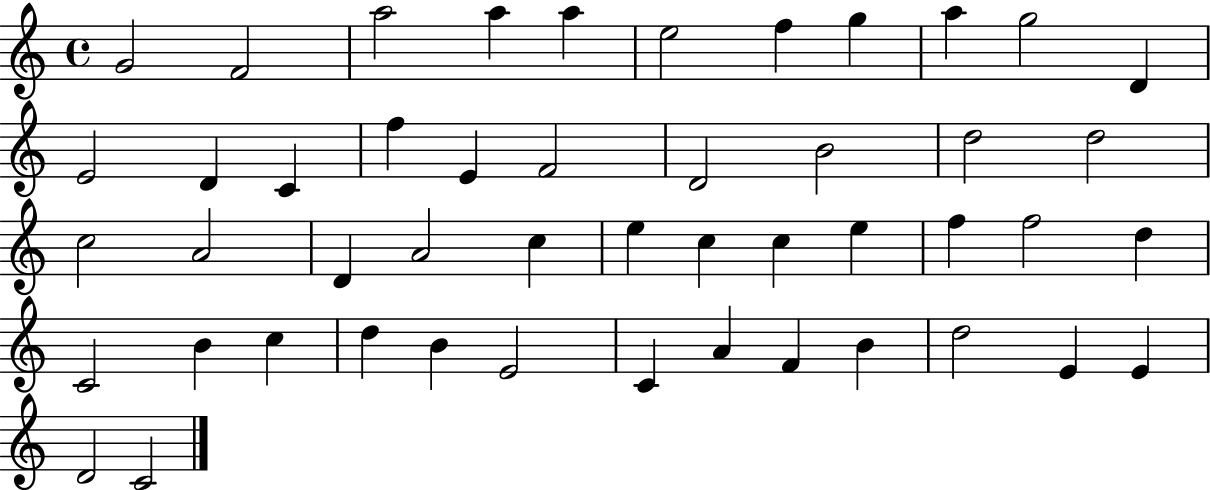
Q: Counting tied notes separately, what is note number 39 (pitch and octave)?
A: E4